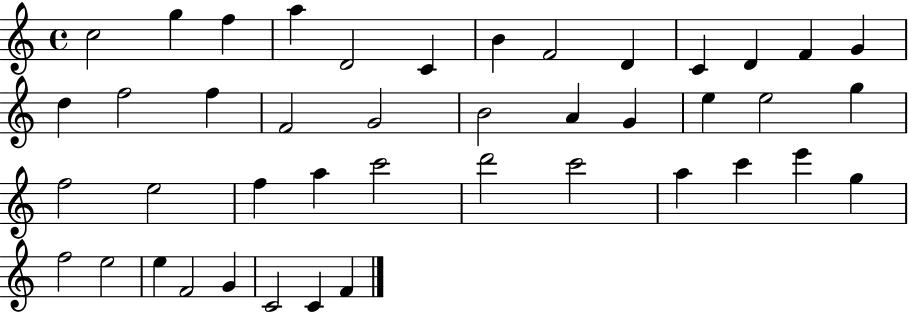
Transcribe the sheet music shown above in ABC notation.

X:1
T:
M:C
L:1/8
K:C
c4 g2 f2 | a2 D4 C2 | B2 F4 D2 | C2 D2 F2 G2 |
d2 f4 f2 | F4 G4 | B4 A2 G2 | e2 e4 g2 |
f4 e4 | f2 a2 c'4 | d'4 c'4 | a2 c'2 e'2 g2 |
f4 e4 | e2 F4 G2 | C4 C2 F2 |]